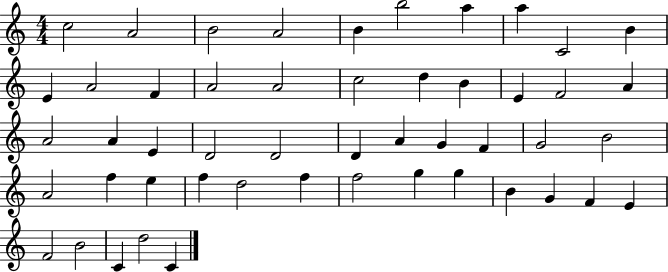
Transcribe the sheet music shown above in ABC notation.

X:1
T:
M:4/4
L:1/8
K:C
c4 A4 | B4 A4 | B2 b4 a2 | a2 C4 B2 |
E2 A4 F2 | A4 A4 | c4 d2 B2 | E2 F4 A2 |
A4 A2 E2 | D4 D4 | D2 A2 G2 F2 | G4 B4 |
A4 f2 e2 | f2 d4 f2 | f4 g2 g2 | B2 G2 F2 E2 |
F4 B4 | C2 d4 C2 |]